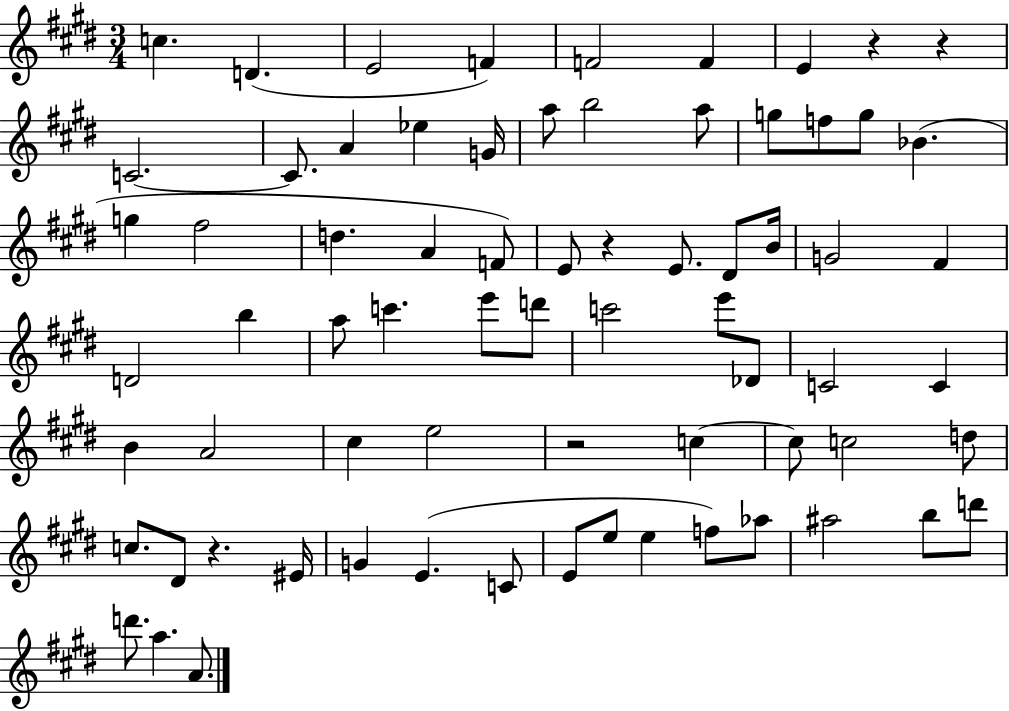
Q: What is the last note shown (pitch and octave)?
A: A4